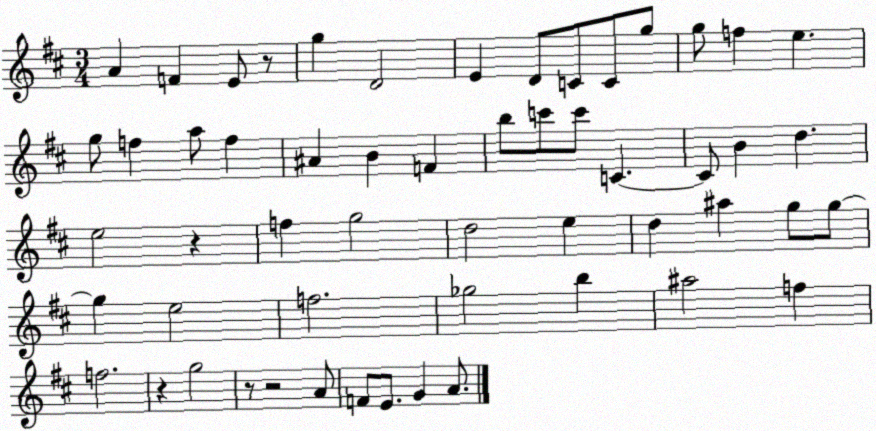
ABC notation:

X:1
T:
M:3/4
L:1/8
K:D
A2 =F2 E z | g2 D4 | E2 D =C =C g | g =f2 e3 |
g =f2 a =f2 | ^A2 B2 =F2 | b =c' =c' =C3- | =C B2 d3 |
e4 z2 | =f2 g4 | d4 e2 | d2 ^a2 g g- |
g2 e4 | =f6 | _g4 b2 | ^a4 =f2 |
=f6 | z2 g4 | z z4 A | =F E3/2 G2 A3/2 |]